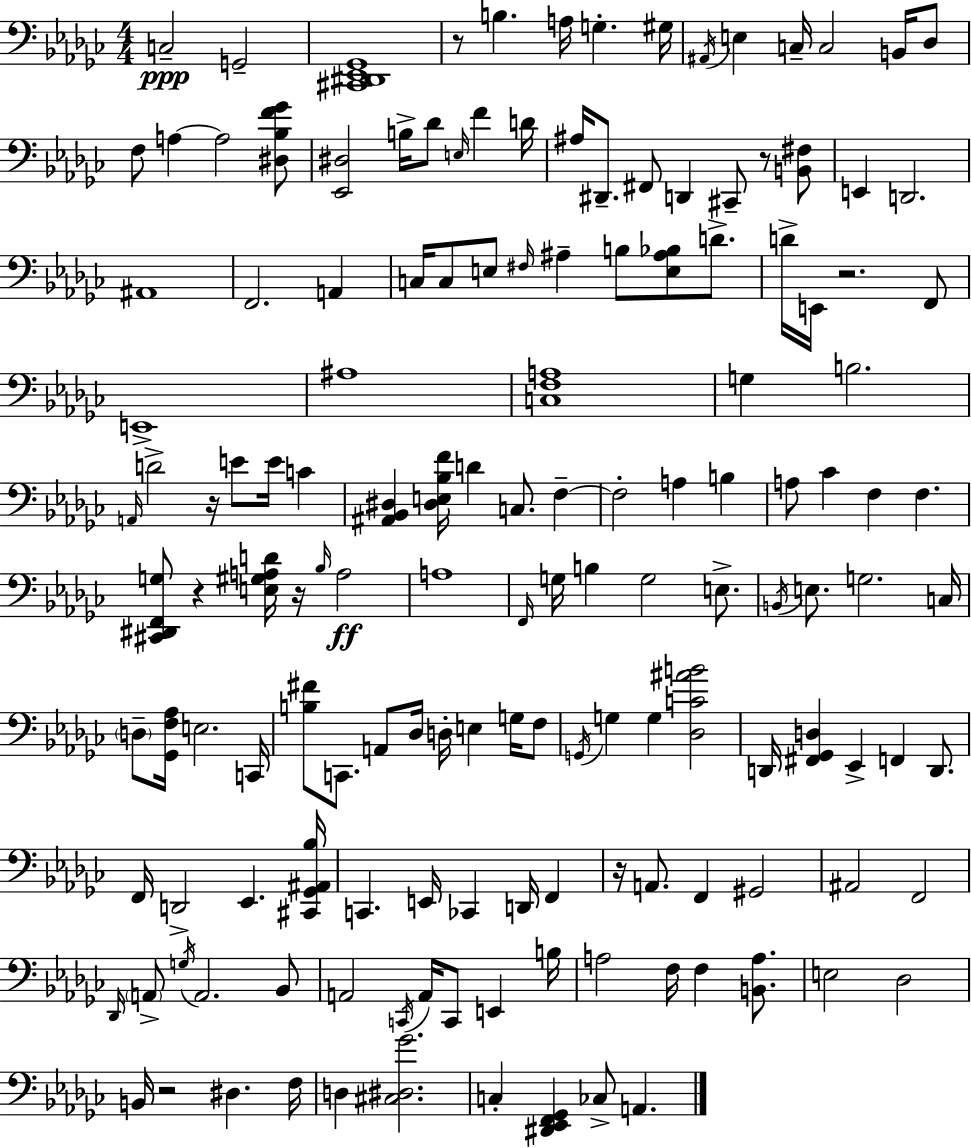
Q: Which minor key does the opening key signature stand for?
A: Eb minor